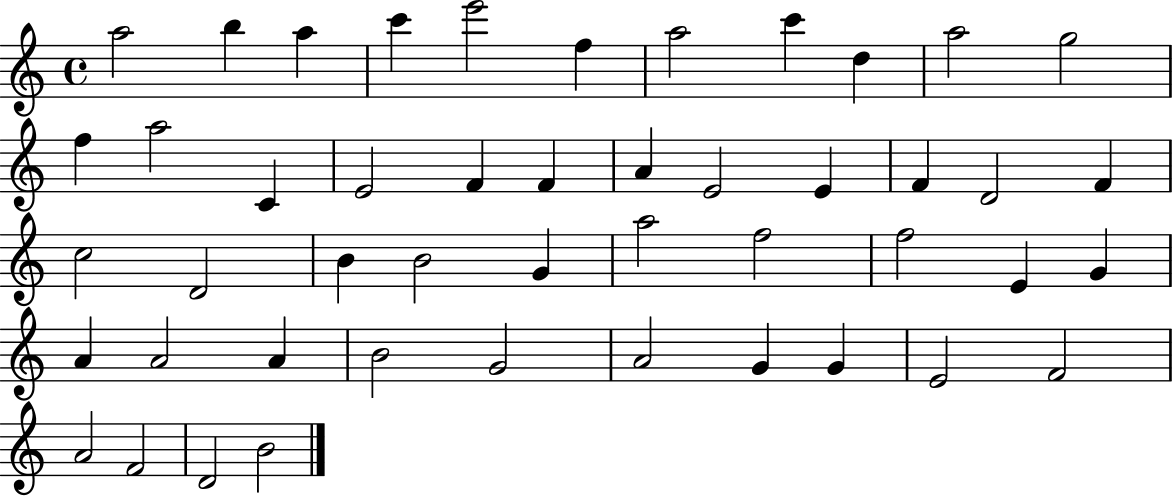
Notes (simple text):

A5/h B5/q A5/q C6/q E6/h F5/q A5/h C6/q D5/q A5/h G5/h F5/q A5/h C4/q E4/h F4/q F4/q A4/q E4/h E4/q F4/q D4/h F4/q C5/h D4/h B4/q B4/h G4/q A5/h F5/h F5/h E4/q G4/q A4/q A4/h A4/q B4/h G4/h A4/h G4/q G4/q E4/h F4/h A4/h F4/h D4/h B4/h